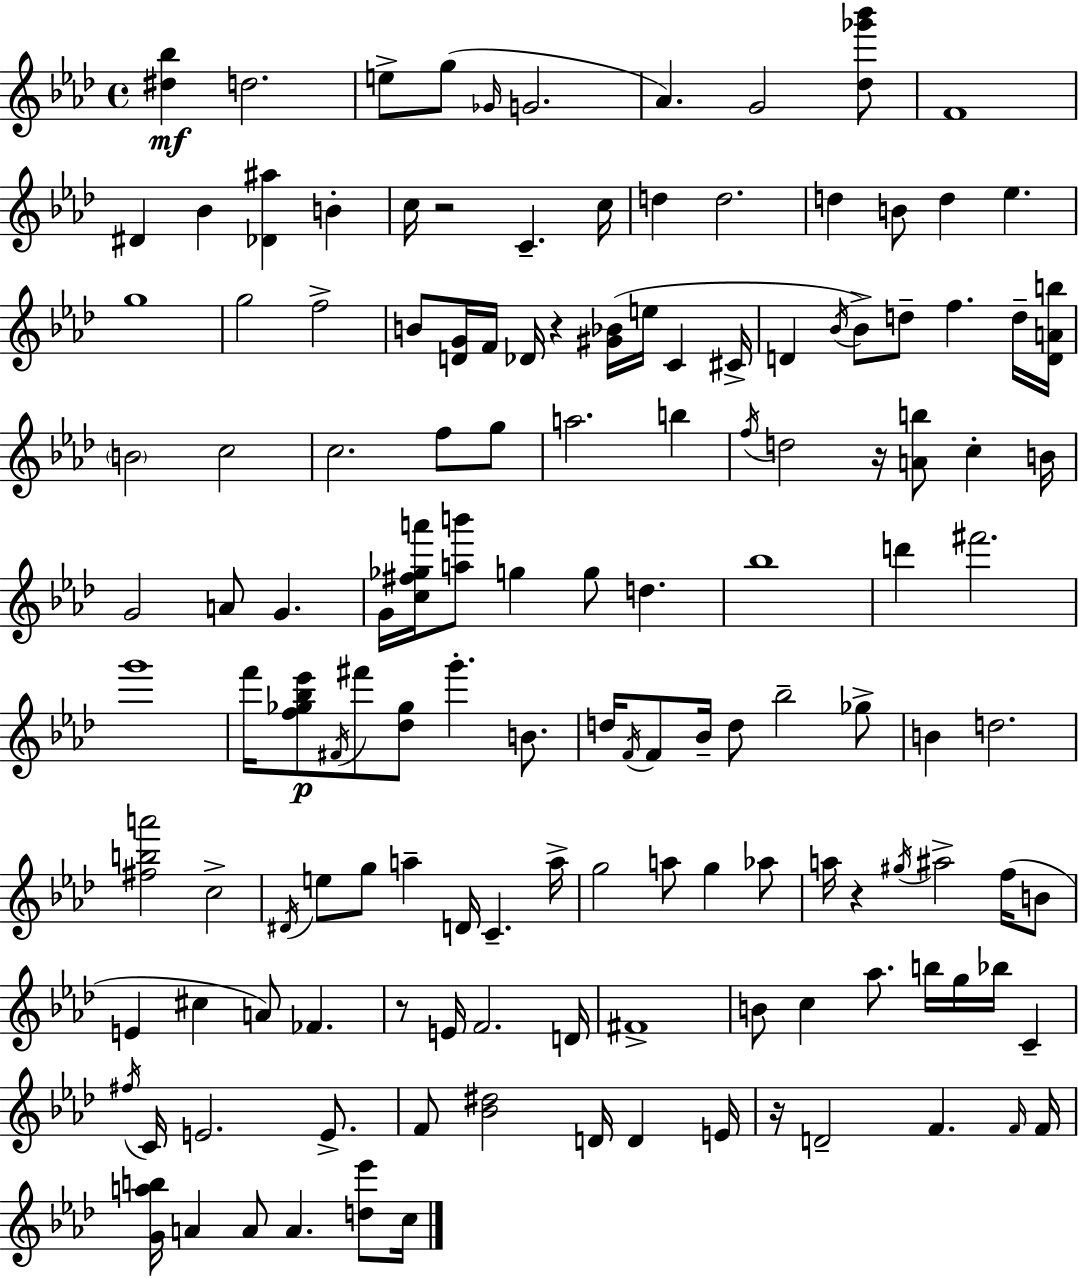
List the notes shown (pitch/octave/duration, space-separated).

[D#5,Bb5]/q D5/h. E5/e G5/e {Gb4/s} G4/h. Ab4/q. G4/h [Db5,Gb6,Bb6]/e F4/w D#4/q Bb4/q [Db4,A#5]/q B4/q C5/s R/h C4/q. C5/s D5/q D5/h. D5/q B4/e D5/q Eb5/q. G5/w G5/h F5/h B4/e [D4,G4]/s F4/s Db4/s R/q [G#4,Bb4]/s E5/s C4/q C#4/s D4/q {Bb4/s} Bb4/e D5/e F5/q. D5/s [D4,A4,B5]/s B4/h C5/h C5/h. F5/e G5/e A5/h. B5/q {F5/s} D5/h R/s [A4,B5]/e C5/q B4/s G4/h A4/e G4/q. G4/s [C5,F#5,Gb5,A6]/s [A5,B6]/e G5/q G5/e D5/q. Bb5/w D6/q F#6/h. G6/w F6/s [F5,Gb5,Bb5,Eb6]/e {F#4/s} F#6/e [Db5,Gb5]/e G6/q. B4/e. D5/s {F4/s} F4/e Bb4/s D5/e Bb5/h Gb5/e B4/q D5/h. [F#5,B5,A6]/h C5/h {D#4/s} E5/e G5/e A5/q D4/s C4/q. A5/s G5/h A5/e G5/q Ab5/e A5/s R/q {G#5/s} A#5/h F5/s B4/e E4/q C#5/q A4/e Fb4/q. R/e E4/s F4/h. D4/s F#4/w B4/e C5/q Ab5/e. B5/s G5/s Bb5/s C4/q {F#5/s} C4/s E4/h. E4/e. F4/e [Bb4,D#5]/h D4/s D4/q E4/s R/s D4/h F4/q. {F4/s} F4/s [G4,A5,B5]/s A4/q A4/e A4/q. [D5,Eb6]/e C5/s